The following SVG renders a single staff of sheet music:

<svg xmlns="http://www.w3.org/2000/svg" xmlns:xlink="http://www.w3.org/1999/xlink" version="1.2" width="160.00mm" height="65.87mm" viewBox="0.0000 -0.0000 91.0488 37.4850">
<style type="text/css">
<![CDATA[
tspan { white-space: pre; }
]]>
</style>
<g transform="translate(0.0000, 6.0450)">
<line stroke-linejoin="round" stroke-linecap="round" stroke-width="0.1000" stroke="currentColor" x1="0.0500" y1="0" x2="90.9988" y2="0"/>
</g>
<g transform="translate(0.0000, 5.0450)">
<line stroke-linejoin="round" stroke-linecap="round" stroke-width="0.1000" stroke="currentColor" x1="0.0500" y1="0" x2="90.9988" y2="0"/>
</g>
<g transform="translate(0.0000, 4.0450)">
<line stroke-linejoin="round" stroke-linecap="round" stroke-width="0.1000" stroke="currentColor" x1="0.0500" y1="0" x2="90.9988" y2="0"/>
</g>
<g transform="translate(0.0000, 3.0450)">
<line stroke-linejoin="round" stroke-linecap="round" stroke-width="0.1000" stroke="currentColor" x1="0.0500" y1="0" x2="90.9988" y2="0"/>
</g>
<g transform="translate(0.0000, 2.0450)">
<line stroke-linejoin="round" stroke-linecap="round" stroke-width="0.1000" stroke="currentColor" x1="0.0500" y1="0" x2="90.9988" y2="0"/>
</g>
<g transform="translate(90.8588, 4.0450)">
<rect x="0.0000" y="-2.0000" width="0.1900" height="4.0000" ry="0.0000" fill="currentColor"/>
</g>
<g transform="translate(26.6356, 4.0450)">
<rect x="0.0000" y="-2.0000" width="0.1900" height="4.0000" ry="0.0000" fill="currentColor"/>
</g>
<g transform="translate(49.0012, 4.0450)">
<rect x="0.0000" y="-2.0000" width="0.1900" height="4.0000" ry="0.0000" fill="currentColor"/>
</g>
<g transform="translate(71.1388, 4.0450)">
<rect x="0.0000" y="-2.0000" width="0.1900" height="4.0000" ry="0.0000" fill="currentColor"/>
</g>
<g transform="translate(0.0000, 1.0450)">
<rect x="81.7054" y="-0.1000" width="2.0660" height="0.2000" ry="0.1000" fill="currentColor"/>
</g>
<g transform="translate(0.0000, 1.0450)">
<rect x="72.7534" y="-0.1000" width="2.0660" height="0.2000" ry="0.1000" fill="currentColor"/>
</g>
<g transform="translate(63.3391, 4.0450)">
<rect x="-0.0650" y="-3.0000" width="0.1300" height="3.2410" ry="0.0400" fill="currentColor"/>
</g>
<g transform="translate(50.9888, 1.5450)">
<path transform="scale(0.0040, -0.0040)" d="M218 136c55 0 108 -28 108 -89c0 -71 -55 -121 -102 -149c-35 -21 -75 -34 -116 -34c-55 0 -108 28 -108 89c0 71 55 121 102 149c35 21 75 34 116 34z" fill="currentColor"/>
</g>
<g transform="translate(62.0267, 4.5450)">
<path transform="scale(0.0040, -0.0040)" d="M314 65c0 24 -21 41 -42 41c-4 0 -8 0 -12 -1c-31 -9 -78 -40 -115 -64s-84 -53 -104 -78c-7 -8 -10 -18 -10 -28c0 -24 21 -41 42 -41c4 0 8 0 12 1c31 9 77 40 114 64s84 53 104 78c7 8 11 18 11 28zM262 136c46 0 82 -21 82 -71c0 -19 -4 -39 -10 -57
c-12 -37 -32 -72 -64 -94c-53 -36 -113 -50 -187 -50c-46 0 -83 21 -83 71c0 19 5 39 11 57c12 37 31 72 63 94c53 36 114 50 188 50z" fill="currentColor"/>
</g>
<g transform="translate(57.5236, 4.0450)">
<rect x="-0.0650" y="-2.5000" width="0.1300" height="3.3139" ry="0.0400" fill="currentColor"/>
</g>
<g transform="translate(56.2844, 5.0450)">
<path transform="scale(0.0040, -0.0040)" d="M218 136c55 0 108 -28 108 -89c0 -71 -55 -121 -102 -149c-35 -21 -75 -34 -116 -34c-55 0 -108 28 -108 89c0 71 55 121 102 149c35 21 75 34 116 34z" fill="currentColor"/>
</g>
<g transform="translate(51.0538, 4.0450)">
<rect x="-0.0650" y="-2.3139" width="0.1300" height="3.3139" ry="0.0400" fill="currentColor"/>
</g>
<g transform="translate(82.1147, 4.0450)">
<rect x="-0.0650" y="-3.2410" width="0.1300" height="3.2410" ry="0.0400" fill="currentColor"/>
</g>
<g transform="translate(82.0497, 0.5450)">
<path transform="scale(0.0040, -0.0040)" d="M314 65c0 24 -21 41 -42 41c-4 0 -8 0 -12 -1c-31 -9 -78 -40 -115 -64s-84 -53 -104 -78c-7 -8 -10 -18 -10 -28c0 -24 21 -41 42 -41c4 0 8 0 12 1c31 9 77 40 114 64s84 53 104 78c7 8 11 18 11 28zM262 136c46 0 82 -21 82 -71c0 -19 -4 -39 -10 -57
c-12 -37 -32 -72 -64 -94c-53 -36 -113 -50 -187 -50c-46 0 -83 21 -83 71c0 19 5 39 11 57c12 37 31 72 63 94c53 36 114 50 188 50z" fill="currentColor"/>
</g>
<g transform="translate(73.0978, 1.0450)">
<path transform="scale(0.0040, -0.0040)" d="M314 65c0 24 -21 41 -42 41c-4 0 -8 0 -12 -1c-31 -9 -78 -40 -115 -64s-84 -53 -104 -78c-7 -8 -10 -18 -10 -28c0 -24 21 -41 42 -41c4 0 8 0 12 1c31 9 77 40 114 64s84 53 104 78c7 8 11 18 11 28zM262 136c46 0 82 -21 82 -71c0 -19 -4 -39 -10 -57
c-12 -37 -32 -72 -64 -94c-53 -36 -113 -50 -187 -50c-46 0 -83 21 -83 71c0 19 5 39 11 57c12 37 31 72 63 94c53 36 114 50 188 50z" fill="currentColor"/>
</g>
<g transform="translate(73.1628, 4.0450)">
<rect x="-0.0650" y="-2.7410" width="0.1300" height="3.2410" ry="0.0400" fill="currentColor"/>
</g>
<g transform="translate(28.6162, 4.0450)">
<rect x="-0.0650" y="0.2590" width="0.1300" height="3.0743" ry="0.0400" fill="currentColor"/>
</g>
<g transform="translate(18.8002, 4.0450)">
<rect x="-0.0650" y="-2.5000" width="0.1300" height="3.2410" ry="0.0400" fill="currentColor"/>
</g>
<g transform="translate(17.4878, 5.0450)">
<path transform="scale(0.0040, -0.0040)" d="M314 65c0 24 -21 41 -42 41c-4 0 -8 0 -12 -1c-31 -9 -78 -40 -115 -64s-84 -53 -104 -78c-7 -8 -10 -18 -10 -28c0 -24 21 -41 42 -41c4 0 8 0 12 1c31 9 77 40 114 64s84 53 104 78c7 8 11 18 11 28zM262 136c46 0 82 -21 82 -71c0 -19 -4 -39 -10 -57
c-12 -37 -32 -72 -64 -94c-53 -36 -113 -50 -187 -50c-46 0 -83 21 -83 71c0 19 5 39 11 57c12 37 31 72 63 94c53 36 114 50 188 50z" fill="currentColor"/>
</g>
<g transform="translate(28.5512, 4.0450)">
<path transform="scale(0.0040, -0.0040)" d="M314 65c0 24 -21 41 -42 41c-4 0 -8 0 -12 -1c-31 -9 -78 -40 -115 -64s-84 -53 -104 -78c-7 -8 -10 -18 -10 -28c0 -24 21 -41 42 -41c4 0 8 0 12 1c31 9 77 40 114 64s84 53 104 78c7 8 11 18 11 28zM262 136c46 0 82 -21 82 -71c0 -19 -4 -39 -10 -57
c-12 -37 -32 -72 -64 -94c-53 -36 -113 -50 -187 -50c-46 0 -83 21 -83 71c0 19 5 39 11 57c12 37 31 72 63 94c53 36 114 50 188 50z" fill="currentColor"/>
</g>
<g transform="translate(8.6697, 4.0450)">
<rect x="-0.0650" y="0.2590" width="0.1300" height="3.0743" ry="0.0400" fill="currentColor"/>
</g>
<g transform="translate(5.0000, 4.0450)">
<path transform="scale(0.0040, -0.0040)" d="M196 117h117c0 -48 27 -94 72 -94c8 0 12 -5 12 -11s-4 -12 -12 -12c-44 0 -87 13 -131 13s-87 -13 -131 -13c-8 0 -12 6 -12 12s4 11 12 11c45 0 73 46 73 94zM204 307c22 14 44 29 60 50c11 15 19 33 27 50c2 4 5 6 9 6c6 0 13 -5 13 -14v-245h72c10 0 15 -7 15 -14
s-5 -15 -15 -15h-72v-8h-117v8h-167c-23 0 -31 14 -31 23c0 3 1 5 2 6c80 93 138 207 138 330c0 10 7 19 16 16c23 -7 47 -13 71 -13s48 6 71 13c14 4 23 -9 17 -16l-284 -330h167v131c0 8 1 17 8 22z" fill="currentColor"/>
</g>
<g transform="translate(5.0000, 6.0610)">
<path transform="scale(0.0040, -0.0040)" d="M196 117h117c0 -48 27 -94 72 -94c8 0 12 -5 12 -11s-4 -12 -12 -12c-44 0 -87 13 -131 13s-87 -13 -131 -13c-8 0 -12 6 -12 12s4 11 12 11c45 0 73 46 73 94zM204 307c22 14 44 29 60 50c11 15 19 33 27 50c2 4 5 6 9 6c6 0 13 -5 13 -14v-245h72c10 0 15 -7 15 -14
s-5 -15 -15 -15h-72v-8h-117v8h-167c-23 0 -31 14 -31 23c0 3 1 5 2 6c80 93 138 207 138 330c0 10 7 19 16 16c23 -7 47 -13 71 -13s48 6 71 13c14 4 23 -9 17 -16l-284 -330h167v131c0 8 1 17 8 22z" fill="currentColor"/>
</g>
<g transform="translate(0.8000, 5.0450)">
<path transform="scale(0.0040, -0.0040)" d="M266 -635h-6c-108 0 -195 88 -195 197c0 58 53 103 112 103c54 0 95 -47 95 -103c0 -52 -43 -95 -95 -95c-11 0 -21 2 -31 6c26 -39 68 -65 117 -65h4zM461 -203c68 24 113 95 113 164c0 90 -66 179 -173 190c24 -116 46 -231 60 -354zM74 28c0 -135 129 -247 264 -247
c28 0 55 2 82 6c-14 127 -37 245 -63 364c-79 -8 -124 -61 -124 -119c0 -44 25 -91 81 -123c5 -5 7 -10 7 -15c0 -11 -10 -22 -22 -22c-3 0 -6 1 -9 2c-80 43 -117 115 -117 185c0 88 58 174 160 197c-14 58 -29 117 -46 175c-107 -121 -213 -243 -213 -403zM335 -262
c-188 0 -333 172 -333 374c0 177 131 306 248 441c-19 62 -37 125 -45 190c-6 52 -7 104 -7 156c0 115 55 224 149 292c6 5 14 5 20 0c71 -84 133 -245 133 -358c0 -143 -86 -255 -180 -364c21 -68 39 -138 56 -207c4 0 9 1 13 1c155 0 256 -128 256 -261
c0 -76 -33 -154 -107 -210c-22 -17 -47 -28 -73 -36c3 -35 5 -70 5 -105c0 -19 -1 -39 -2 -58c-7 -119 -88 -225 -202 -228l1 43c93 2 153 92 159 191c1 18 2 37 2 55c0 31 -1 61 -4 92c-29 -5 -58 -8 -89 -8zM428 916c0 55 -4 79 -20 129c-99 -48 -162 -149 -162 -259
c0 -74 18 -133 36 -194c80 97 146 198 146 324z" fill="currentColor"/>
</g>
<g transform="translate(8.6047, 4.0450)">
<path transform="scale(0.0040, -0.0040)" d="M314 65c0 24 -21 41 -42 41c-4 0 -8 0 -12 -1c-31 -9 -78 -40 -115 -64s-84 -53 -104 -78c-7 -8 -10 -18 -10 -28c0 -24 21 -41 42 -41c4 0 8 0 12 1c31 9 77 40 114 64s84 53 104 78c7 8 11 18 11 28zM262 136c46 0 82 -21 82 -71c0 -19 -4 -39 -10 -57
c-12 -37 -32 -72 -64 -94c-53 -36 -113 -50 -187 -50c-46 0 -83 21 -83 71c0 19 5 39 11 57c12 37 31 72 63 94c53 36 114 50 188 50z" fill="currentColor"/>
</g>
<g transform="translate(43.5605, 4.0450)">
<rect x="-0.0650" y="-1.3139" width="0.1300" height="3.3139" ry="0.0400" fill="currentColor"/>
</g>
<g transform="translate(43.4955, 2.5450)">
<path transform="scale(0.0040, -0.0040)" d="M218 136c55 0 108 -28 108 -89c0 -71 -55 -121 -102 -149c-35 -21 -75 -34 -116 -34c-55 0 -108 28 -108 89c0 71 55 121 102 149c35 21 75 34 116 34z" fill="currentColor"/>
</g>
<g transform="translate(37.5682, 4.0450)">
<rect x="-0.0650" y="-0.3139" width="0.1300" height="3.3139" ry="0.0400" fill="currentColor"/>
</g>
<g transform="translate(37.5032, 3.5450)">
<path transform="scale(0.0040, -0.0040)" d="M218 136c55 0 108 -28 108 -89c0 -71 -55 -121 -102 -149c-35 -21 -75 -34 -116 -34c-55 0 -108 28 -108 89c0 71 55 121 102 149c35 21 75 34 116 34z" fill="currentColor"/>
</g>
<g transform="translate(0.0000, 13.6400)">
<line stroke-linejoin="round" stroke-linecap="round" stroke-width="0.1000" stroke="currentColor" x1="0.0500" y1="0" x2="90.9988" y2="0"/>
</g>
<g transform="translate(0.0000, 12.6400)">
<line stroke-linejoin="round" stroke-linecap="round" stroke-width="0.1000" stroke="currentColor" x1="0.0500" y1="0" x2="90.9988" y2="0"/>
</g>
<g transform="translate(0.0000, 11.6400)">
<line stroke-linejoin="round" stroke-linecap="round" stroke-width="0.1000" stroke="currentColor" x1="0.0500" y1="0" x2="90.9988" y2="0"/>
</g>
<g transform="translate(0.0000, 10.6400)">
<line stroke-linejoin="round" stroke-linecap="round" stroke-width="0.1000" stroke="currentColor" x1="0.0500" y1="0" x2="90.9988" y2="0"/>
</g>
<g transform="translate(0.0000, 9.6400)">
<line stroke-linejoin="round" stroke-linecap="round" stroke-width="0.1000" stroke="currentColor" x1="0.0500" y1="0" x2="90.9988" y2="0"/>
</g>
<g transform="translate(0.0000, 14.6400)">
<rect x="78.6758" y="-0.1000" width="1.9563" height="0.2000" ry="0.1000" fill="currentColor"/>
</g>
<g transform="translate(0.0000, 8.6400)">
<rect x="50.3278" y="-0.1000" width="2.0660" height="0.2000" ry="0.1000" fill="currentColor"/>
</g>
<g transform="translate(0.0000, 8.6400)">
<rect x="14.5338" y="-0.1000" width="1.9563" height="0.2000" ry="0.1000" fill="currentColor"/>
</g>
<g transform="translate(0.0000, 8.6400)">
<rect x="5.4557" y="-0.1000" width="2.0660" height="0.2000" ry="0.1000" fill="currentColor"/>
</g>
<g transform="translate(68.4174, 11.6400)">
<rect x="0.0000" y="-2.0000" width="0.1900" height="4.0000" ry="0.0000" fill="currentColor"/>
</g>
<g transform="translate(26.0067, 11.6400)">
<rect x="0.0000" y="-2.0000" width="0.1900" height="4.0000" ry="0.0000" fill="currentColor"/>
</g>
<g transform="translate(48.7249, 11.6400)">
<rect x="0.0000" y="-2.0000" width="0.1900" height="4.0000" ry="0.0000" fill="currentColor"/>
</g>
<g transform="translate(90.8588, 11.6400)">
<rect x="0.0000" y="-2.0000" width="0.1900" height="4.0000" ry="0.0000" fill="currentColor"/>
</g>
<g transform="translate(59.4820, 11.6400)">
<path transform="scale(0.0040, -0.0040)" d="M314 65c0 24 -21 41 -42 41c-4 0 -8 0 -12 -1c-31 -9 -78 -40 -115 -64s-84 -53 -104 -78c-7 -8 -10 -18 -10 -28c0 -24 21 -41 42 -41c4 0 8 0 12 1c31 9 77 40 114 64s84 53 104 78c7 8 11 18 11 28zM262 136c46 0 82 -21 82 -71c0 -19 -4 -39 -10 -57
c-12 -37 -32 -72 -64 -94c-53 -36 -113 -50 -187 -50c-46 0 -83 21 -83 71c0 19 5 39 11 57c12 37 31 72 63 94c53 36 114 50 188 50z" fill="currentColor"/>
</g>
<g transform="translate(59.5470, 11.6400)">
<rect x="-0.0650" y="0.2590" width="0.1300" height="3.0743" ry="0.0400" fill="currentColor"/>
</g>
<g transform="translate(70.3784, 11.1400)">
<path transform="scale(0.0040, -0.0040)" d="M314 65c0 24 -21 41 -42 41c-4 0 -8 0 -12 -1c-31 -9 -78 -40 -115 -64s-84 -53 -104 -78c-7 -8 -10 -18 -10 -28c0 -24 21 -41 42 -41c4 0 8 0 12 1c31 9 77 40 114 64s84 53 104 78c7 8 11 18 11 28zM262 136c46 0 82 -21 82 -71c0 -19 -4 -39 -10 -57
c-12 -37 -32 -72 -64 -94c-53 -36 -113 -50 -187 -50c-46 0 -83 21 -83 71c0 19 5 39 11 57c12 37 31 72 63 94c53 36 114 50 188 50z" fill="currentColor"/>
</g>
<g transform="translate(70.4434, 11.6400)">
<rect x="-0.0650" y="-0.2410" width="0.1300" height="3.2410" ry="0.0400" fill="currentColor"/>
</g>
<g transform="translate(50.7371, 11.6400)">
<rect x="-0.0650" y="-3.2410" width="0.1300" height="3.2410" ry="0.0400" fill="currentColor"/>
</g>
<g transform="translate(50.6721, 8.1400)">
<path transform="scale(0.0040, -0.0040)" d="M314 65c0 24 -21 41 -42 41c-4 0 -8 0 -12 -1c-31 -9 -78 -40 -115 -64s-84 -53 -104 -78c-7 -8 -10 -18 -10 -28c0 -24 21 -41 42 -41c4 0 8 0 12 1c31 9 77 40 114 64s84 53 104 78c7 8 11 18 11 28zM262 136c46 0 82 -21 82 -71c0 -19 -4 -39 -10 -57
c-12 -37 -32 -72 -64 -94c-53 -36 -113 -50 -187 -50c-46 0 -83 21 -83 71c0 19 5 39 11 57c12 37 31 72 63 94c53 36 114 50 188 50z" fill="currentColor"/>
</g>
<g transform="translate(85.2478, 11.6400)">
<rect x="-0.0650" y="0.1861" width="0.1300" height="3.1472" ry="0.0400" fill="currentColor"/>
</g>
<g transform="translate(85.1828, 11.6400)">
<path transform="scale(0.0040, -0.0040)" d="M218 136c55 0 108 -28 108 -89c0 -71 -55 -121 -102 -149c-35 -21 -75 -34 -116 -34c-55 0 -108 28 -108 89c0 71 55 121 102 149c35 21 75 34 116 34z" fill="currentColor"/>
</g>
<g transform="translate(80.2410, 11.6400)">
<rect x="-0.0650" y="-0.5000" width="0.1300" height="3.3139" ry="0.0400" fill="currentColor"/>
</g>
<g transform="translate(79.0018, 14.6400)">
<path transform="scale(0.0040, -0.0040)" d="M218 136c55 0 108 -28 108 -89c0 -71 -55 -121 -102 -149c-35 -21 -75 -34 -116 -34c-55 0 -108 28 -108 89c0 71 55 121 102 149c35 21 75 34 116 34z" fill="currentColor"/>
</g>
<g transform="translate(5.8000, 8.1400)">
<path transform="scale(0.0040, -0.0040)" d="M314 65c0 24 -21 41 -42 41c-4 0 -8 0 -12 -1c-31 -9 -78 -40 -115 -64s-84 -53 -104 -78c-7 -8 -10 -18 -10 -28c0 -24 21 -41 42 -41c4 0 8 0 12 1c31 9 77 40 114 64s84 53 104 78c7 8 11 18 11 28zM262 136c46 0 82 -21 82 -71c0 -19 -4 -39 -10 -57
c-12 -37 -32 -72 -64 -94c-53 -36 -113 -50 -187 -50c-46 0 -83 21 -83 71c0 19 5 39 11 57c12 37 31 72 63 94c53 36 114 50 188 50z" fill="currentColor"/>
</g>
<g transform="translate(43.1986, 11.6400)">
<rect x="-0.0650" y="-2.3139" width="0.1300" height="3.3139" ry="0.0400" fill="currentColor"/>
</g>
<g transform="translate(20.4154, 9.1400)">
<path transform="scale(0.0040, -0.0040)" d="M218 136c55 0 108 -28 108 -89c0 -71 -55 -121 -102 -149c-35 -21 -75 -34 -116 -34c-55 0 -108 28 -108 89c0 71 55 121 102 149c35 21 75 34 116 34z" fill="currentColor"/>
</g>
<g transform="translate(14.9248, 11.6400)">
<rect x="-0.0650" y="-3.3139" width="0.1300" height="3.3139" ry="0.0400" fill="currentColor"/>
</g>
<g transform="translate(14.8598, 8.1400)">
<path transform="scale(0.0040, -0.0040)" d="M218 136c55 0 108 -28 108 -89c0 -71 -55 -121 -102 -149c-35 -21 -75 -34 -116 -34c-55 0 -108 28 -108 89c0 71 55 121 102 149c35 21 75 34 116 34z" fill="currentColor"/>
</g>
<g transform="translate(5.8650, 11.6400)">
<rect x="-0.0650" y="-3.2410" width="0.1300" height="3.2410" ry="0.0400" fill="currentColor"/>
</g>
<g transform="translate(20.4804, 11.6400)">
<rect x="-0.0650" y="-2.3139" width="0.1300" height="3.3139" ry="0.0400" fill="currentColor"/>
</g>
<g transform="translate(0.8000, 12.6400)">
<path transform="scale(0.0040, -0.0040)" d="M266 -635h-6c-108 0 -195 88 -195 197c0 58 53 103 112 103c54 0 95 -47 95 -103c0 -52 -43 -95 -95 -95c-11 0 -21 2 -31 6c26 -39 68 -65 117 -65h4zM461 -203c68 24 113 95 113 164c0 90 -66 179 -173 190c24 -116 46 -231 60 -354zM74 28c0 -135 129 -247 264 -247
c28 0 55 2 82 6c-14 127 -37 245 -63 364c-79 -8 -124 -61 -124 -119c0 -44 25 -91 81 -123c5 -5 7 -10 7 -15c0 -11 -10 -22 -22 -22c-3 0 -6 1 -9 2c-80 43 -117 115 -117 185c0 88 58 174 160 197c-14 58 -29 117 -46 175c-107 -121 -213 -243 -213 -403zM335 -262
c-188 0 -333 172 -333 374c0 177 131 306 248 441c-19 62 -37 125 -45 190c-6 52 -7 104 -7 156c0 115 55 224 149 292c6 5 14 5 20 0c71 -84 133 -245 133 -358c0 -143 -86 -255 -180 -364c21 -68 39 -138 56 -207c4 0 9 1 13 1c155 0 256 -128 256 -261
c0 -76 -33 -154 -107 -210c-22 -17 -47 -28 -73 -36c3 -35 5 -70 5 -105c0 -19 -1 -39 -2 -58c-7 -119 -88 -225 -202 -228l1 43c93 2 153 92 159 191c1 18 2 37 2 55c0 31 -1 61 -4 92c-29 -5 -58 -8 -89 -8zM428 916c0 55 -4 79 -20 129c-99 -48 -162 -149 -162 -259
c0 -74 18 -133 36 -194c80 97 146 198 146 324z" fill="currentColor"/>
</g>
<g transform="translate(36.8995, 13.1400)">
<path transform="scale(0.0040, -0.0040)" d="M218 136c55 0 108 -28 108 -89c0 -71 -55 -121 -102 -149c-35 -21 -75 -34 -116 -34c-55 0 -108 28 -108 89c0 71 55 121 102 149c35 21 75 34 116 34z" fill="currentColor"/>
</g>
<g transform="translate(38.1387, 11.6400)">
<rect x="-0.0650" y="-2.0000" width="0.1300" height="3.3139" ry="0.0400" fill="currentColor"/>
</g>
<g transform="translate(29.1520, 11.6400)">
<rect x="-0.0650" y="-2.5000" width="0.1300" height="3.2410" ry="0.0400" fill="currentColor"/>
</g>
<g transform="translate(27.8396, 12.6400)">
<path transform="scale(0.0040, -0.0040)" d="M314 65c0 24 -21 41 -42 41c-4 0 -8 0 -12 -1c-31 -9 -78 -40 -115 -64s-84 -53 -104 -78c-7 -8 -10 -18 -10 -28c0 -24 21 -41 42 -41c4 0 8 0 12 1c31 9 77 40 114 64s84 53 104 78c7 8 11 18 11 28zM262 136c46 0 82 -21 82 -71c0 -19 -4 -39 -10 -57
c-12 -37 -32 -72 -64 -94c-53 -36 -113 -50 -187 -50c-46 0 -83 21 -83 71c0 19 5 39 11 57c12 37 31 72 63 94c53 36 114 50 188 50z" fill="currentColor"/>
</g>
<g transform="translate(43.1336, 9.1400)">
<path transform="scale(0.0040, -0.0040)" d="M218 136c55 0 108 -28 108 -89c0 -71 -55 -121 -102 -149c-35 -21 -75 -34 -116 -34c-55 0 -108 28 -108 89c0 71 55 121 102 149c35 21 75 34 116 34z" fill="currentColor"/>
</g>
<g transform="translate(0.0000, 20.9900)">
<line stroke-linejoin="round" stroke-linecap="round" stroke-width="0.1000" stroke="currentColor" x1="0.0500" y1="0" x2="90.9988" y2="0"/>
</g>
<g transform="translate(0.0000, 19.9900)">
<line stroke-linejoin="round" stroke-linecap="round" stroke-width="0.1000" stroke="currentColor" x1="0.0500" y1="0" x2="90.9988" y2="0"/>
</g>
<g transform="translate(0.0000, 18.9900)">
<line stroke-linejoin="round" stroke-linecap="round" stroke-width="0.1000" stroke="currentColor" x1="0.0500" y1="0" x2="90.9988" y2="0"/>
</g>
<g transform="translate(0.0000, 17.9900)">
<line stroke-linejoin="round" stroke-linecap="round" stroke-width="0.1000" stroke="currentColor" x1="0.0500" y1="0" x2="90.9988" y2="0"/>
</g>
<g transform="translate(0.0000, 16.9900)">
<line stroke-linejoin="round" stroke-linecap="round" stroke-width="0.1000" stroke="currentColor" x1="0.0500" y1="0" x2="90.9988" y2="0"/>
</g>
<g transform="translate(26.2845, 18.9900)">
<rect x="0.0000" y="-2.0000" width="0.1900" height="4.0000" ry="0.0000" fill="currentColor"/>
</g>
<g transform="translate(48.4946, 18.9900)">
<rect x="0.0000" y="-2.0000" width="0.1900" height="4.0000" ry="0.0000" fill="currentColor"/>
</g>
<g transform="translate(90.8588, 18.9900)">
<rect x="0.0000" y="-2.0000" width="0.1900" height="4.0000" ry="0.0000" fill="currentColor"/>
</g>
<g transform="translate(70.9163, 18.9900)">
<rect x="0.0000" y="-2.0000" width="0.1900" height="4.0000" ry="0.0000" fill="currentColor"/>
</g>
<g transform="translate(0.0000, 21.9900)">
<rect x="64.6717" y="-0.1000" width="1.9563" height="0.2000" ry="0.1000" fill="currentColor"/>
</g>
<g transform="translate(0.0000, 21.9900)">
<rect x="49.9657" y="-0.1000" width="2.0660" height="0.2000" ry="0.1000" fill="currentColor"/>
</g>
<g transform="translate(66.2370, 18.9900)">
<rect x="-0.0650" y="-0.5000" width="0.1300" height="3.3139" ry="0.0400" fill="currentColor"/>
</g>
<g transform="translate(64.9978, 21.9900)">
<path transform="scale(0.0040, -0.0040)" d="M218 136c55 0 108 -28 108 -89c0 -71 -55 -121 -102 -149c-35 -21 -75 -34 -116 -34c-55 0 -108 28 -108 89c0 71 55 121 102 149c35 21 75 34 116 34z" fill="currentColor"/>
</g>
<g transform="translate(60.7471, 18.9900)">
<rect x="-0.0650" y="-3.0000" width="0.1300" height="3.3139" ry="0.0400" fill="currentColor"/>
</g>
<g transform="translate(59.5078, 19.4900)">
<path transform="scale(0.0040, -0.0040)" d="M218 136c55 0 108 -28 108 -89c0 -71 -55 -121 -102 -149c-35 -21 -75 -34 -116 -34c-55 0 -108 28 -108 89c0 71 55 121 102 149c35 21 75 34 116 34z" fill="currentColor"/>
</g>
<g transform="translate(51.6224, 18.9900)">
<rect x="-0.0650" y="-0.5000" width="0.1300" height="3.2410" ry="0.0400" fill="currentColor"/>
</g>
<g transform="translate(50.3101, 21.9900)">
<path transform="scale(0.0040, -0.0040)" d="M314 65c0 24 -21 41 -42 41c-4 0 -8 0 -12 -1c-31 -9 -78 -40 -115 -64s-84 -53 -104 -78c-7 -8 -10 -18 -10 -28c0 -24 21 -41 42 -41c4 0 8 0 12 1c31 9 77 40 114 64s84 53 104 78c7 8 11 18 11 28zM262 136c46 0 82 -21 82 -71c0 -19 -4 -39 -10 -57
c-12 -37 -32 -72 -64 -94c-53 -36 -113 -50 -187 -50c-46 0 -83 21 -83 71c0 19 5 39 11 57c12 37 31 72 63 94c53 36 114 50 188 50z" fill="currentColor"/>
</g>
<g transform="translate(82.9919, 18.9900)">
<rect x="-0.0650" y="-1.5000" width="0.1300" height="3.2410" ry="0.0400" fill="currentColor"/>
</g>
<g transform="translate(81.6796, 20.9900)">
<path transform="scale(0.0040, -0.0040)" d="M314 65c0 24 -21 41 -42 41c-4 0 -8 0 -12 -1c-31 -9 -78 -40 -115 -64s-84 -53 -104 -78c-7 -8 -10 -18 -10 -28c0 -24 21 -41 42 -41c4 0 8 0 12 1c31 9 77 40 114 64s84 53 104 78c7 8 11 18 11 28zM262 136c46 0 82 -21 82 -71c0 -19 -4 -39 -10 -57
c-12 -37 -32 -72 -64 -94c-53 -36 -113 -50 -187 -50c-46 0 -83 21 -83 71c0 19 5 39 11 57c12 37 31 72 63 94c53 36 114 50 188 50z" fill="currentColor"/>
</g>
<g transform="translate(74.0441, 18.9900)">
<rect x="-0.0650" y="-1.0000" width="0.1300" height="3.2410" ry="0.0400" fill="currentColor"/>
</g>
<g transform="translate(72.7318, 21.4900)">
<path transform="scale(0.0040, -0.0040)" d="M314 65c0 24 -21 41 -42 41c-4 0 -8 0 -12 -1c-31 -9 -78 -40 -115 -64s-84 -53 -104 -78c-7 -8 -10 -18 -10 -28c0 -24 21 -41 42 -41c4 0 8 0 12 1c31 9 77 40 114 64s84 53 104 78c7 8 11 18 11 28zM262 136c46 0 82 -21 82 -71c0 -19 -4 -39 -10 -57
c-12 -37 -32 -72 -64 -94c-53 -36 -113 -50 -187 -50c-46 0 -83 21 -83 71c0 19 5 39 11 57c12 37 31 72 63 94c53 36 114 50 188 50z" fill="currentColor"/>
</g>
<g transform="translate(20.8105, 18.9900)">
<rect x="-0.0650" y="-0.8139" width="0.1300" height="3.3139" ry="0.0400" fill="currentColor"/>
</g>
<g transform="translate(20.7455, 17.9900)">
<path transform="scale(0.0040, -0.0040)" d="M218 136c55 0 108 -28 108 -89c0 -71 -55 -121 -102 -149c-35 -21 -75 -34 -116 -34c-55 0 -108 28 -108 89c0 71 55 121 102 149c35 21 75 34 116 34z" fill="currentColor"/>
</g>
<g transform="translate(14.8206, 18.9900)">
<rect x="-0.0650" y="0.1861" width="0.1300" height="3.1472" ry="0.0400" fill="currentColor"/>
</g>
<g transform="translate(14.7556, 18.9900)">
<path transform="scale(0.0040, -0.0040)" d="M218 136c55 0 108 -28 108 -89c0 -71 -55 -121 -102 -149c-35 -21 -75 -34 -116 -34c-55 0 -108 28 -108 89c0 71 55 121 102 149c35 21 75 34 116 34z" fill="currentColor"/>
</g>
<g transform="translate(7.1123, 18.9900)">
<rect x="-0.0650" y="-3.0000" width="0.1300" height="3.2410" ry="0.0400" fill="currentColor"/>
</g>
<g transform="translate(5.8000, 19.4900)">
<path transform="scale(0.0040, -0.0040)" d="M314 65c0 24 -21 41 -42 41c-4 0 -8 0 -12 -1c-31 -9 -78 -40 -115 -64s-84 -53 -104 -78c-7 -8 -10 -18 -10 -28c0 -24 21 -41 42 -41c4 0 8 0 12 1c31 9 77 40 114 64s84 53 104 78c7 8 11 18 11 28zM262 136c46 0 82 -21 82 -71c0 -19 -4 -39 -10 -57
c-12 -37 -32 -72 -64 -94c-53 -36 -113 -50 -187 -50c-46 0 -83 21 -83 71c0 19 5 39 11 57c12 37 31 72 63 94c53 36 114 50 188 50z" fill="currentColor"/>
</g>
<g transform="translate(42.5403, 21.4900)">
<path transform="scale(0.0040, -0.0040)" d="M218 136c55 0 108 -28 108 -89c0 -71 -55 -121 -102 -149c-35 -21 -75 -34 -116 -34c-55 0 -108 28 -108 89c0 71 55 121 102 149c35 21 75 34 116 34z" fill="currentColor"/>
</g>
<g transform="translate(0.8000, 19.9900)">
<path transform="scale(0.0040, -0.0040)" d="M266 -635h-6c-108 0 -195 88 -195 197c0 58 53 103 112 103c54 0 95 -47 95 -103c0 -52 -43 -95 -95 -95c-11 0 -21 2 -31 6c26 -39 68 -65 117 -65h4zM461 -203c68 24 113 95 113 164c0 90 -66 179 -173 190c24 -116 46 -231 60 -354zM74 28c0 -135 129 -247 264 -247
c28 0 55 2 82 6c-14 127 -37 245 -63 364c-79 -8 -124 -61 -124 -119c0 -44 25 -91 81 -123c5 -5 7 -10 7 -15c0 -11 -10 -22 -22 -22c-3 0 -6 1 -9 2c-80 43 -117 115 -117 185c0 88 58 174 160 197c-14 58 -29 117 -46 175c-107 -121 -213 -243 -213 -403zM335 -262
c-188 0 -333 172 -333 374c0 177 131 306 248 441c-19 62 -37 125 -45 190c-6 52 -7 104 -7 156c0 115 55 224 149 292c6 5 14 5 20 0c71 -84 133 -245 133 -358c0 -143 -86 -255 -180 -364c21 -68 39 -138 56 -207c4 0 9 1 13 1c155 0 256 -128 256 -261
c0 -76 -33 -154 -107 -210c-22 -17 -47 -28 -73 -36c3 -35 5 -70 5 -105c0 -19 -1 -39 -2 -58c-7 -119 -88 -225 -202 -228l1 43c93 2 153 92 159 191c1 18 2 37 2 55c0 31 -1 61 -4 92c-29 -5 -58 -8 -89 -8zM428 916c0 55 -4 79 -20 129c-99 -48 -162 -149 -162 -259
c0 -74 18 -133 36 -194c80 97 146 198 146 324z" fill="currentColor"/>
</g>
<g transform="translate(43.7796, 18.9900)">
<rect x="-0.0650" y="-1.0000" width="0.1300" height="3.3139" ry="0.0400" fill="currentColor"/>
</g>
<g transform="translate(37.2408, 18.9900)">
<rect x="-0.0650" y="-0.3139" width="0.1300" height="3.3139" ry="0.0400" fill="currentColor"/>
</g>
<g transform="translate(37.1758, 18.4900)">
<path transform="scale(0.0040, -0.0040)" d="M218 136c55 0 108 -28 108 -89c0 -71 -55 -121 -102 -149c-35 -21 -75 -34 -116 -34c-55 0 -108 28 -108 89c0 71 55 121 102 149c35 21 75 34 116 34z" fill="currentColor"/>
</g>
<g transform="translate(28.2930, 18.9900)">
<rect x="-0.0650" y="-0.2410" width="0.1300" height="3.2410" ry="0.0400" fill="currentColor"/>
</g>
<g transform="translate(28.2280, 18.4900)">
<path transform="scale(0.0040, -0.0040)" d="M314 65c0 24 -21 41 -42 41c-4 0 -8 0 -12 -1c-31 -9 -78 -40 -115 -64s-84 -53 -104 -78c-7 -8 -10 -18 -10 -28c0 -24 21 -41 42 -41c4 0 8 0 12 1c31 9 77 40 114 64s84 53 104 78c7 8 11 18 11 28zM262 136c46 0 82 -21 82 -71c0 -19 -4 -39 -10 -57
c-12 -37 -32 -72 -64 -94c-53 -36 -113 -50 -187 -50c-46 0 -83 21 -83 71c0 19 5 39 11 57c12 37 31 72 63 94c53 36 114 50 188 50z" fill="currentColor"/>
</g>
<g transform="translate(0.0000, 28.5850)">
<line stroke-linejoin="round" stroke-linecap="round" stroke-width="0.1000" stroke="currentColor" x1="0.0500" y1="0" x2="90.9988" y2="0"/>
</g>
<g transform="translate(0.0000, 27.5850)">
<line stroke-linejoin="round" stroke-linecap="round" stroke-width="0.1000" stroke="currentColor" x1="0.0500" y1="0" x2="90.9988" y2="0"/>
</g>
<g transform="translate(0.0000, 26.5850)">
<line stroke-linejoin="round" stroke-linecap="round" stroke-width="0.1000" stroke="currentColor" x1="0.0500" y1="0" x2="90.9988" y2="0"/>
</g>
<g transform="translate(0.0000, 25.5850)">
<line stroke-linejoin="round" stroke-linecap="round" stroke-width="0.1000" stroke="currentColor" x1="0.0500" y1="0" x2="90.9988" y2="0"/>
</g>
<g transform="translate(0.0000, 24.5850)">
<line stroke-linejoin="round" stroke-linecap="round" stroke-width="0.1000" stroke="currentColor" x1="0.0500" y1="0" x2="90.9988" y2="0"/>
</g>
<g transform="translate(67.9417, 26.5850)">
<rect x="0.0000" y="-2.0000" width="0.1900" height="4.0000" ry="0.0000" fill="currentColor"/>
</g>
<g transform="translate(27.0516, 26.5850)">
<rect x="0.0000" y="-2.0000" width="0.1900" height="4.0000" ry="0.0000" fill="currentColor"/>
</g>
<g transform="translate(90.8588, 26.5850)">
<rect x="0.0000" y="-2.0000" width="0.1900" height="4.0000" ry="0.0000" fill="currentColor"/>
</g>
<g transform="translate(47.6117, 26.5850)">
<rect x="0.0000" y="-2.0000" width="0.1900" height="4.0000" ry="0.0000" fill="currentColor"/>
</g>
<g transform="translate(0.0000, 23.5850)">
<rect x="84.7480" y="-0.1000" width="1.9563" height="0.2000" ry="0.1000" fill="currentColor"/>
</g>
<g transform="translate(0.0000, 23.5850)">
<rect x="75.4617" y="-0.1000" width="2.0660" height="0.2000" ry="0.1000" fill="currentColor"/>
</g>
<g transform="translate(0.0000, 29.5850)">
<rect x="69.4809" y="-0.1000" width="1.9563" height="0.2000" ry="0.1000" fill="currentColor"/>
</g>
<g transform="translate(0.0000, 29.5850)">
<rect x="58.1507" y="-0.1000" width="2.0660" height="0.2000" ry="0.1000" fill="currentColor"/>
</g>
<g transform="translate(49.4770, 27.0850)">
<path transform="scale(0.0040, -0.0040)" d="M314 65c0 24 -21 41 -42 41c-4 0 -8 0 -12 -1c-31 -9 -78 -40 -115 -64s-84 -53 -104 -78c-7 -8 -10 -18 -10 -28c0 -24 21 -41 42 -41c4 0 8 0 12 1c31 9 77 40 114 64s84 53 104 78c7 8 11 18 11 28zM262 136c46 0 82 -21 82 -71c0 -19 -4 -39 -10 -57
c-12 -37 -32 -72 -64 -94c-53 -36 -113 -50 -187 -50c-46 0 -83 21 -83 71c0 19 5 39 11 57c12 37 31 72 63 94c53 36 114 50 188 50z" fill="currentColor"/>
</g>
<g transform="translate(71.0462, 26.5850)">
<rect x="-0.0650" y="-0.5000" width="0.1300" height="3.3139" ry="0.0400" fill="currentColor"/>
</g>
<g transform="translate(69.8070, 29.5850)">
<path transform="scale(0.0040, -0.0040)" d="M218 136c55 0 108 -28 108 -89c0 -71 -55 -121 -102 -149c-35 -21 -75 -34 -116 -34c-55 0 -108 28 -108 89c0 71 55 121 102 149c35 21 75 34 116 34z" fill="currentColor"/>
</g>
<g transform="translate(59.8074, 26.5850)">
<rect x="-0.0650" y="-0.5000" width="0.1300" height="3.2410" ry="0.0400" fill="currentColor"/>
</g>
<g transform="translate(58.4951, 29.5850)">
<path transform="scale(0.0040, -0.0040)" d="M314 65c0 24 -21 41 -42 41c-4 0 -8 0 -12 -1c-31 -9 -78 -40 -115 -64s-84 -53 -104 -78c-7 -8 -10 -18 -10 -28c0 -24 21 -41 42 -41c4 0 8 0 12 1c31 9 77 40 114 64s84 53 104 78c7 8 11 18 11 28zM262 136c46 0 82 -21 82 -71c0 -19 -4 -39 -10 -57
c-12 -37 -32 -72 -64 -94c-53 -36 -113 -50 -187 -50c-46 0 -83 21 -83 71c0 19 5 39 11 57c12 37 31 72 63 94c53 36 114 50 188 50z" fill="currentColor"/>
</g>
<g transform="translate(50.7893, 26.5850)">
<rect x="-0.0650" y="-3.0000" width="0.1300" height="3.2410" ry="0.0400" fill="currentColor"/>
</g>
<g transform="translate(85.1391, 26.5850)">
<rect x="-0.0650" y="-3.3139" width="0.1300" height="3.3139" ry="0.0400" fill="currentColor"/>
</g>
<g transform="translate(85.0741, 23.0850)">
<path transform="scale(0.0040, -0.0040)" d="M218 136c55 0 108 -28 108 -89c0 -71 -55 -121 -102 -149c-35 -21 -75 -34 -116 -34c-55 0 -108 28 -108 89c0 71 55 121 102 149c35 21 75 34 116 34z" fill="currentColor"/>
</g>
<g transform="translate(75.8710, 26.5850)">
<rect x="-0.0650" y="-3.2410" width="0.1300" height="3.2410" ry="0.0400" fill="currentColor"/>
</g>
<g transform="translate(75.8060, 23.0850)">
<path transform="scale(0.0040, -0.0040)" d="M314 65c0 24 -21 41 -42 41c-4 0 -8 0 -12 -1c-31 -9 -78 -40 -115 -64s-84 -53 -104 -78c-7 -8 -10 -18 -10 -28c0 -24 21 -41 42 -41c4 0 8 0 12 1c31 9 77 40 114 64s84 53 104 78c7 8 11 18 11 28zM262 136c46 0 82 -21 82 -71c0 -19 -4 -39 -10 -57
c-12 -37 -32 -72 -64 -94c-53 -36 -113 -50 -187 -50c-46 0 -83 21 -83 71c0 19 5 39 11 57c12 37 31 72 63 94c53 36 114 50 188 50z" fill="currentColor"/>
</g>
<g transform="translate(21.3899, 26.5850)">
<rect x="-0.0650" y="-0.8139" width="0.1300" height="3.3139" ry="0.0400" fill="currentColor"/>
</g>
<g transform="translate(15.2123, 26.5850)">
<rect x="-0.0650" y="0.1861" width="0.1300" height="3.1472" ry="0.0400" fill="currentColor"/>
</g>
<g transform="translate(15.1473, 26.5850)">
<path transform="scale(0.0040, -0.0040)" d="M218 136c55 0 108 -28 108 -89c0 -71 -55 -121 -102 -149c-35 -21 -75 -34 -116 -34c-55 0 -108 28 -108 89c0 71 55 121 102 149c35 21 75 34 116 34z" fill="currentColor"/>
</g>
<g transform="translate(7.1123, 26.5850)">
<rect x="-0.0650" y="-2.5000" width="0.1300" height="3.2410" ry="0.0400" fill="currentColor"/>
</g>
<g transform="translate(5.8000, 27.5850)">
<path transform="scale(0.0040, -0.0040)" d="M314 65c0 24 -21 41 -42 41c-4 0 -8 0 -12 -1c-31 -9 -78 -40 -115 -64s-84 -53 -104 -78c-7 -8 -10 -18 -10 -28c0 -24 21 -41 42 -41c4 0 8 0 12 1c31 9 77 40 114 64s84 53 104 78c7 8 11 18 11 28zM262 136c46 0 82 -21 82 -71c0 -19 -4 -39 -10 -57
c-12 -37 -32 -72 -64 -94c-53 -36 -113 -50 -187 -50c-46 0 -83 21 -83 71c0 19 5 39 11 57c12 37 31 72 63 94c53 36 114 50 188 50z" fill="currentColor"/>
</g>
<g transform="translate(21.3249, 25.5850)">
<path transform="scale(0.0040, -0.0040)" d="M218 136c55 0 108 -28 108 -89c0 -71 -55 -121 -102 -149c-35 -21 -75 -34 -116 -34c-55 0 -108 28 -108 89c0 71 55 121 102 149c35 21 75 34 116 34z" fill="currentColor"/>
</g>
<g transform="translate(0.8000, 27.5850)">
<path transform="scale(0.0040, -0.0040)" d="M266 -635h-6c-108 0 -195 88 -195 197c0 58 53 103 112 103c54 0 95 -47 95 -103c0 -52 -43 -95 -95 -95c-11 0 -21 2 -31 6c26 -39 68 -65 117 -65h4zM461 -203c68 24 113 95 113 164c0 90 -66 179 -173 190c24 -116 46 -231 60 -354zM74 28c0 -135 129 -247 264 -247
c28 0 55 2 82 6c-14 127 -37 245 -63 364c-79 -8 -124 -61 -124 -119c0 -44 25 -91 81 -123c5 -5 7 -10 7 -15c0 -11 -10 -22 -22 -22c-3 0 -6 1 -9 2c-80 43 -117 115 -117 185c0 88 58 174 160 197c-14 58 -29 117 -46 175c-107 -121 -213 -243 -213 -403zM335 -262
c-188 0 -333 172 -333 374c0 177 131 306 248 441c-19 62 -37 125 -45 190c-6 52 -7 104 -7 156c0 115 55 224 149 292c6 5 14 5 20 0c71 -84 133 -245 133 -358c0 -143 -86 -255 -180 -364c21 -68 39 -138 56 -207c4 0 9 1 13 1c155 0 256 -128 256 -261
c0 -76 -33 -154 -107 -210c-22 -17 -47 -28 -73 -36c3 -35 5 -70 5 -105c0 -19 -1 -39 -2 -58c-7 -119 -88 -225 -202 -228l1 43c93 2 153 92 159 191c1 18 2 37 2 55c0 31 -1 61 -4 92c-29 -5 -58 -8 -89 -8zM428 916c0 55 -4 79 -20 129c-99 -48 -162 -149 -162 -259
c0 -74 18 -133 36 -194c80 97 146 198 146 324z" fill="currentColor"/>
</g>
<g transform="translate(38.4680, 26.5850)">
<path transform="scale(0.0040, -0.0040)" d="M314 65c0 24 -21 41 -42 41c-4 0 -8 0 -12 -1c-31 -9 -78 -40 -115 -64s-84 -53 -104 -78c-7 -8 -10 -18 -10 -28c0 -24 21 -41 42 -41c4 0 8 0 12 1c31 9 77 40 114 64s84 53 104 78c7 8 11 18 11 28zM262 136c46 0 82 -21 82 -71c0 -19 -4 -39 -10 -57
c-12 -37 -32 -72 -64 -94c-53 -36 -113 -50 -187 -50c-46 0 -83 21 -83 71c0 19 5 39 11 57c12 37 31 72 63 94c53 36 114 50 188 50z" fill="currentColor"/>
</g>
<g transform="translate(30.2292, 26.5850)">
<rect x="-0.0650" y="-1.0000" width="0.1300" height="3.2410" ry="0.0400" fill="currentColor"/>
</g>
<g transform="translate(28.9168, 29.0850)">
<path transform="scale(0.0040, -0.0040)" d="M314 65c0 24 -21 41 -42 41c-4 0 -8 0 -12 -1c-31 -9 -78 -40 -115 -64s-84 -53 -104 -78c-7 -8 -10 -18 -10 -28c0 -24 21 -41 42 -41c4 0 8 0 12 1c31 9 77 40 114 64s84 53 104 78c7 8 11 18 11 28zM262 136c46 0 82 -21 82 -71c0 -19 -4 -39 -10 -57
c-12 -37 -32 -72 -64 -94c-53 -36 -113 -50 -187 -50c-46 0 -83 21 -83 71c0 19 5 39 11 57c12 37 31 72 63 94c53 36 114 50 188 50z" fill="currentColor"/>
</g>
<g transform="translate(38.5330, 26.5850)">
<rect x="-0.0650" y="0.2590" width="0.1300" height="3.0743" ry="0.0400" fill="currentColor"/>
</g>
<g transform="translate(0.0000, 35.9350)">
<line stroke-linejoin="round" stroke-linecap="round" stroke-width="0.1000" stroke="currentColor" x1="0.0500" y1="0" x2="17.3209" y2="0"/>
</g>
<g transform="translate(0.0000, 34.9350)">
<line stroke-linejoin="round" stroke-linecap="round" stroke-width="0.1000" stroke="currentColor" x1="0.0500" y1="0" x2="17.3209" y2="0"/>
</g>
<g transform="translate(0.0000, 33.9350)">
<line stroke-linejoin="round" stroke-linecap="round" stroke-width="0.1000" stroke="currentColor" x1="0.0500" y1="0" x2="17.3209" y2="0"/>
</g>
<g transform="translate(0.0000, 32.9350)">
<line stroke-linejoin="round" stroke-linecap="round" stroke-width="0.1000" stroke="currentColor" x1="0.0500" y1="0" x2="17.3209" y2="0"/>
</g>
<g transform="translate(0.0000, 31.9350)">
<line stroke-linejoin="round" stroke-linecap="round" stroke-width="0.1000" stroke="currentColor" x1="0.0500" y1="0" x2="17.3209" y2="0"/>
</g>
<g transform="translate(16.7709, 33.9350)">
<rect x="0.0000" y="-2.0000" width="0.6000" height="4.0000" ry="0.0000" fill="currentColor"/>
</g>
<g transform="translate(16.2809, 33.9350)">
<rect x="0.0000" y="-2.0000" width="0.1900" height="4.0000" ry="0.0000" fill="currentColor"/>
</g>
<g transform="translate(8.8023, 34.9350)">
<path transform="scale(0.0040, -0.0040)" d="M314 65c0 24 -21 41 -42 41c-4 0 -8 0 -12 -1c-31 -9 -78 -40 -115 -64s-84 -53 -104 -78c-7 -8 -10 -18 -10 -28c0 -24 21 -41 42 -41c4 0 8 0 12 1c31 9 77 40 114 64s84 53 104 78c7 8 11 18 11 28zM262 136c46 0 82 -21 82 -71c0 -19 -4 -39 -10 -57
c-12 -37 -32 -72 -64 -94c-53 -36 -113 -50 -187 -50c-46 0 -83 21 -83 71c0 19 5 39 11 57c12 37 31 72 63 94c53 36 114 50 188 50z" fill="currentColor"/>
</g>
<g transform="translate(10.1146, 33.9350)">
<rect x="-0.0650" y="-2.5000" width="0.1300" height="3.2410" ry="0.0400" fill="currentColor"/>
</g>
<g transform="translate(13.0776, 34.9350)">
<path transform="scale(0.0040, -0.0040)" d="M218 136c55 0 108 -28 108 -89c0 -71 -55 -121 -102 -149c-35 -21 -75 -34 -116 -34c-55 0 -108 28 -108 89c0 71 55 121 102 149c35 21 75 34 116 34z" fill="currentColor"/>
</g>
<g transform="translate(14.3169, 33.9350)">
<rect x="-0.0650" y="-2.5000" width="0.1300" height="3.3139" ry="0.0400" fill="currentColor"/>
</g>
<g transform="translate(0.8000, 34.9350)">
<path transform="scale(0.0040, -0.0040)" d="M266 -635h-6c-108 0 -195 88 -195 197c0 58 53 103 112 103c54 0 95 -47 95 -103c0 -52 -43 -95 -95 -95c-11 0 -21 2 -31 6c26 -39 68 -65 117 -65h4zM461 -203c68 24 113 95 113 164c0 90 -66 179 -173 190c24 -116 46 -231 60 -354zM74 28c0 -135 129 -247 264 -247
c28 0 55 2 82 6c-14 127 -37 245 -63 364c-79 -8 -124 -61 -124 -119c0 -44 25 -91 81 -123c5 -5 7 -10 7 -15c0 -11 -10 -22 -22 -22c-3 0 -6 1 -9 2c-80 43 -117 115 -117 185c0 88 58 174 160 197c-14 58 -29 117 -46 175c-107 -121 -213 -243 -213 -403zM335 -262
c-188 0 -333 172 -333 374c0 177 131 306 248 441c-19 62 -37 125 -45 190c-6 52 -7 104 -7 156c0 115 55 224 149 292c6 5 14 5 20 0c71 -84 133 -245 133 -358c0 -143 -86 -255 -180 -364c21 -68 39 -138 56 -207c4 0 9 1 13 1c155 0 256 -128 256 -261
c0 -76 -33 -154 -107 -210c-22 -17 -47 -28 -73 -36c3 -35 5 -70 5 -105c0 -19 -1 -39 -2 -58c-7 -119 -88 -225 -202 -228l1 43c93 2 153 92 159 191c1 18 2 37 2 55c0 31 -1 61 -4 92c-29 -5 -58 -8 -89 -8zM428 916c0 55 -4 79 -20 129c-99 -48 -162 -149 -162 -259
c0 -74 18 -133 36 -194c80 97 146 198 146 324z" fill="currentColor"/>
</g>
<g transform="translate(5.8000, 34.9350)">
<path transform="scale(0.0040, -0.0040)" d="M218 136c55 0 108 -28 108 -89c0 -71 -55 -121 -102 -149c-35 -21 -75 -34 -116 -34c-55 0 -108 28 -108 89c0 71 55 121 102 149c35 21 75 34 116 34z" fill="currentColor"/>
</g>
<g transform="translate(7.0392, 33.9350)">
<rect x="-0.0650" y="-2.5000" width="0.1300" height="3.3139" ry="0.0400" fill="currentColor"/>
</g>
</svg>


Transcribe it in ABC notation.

X:1
T:
M:4/4
L:1/8
K:C
B4 G4 | B4 c2 e2 | g2 G2 A4 | a4 b4 |
b4 b2 g2 | G4 F2 g2 | b4 B4 | c4 C2 B2 |
A4 B2 d2 | c4 c2 D2 | C4 A2 C2 | D4 E4 |
G4 B2 d2 | D4 B4 | A4 C4 | C2 b4 b2 |
G2 G4 G2 |]